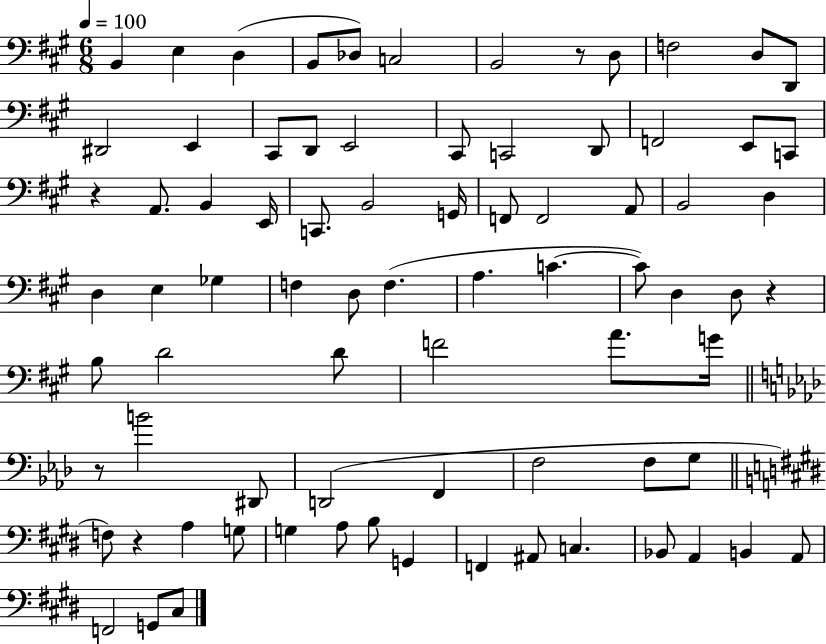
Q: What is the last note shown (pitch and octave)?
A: C#3